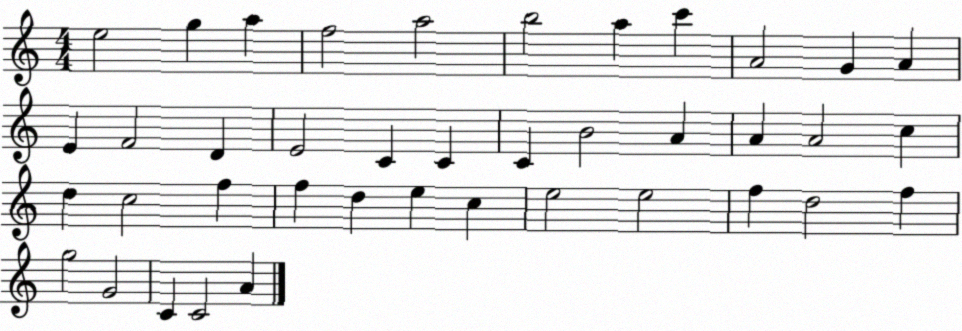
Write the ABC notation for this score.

X:1
T:
M:4/4
L:1/8
K:C
e4 g2 a2 | f4 a4 | b4 a2 c'2 | A4 G2 A2 |
E2 F4 D2 | E4 C2 C2 | C2 B4 A2 | A2 A4 c2 |
d2 c4 f2 | f2 d2 e2 c2 | e4 e4 | f2 d4 f2 |
g4 G4 | C2 C4 A2 |]